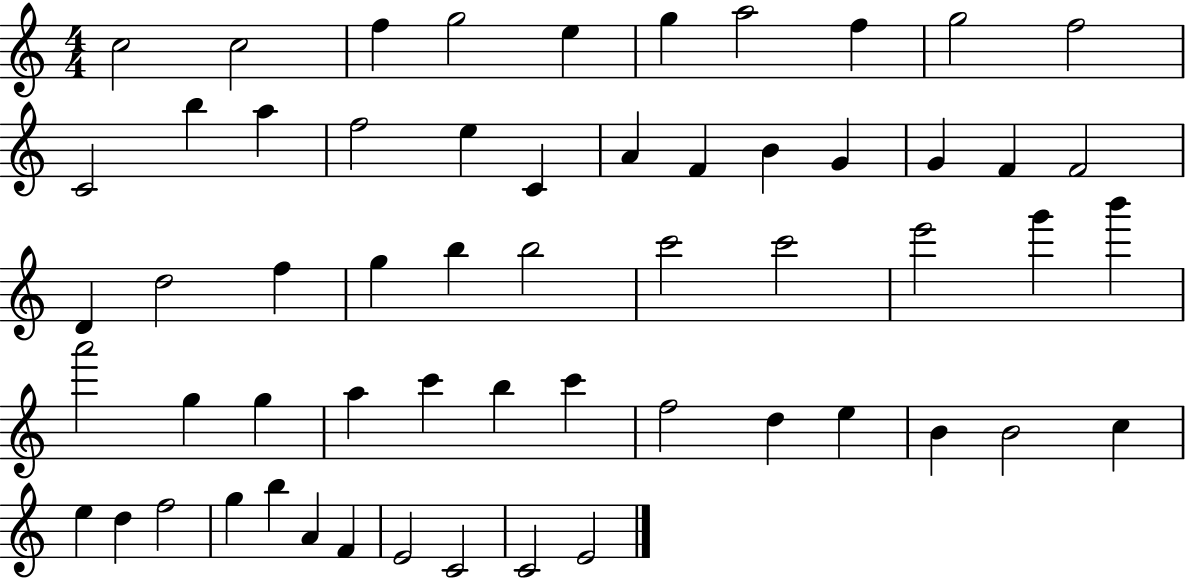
C5/h C5/h F5/q G5/h E5/q G5/q A5/h F5/q G5/h F5/h C4/h B5/q A5/q F5/h E5/q C4/q A4/q F4/q B4/q G4/q G4/q F4/q F4/h D4/q D5/h F5/q G5/q B5/q B5/h C6/h C6/h E6/h G6/q B6/q A6/h G5/q G5/q A5/q C6/q B5/q C6/q F5/h D5/q E5/q B4/q B4/h C5/q E5/q D5/q F5/h G5/q B5/q A4/q F4/q E4/h C4/h C4/h E4/h